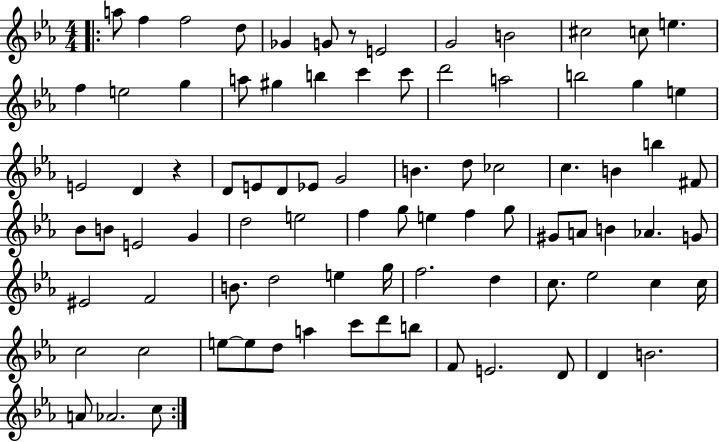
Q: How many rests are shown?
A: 2